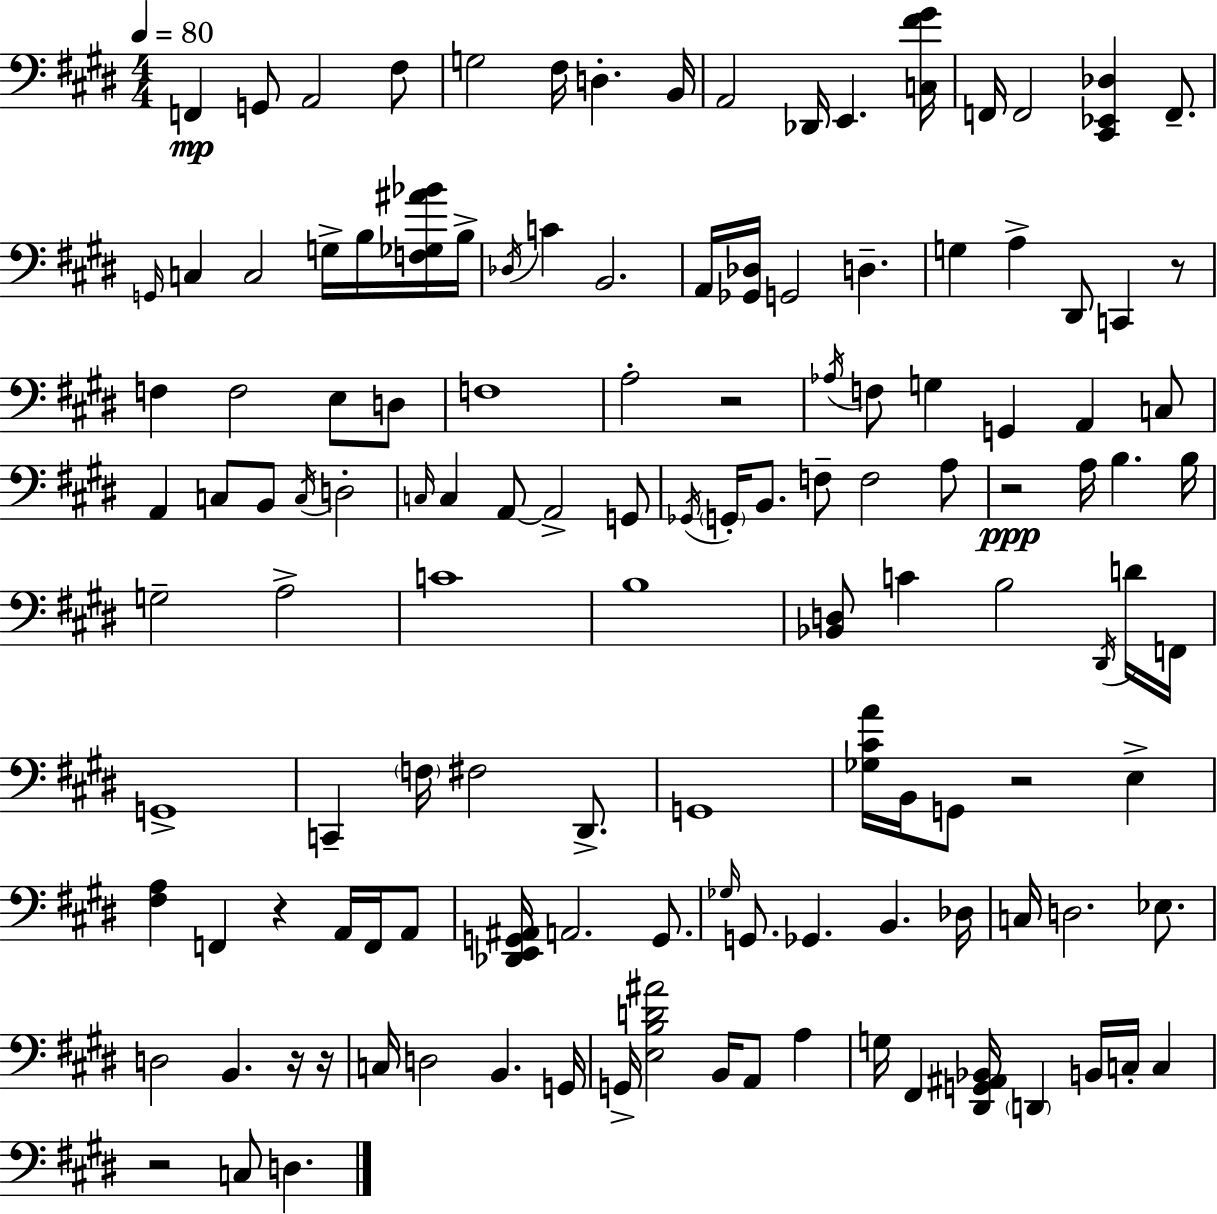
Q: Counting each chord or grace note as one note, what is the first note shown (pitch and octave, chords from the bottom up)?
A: F2